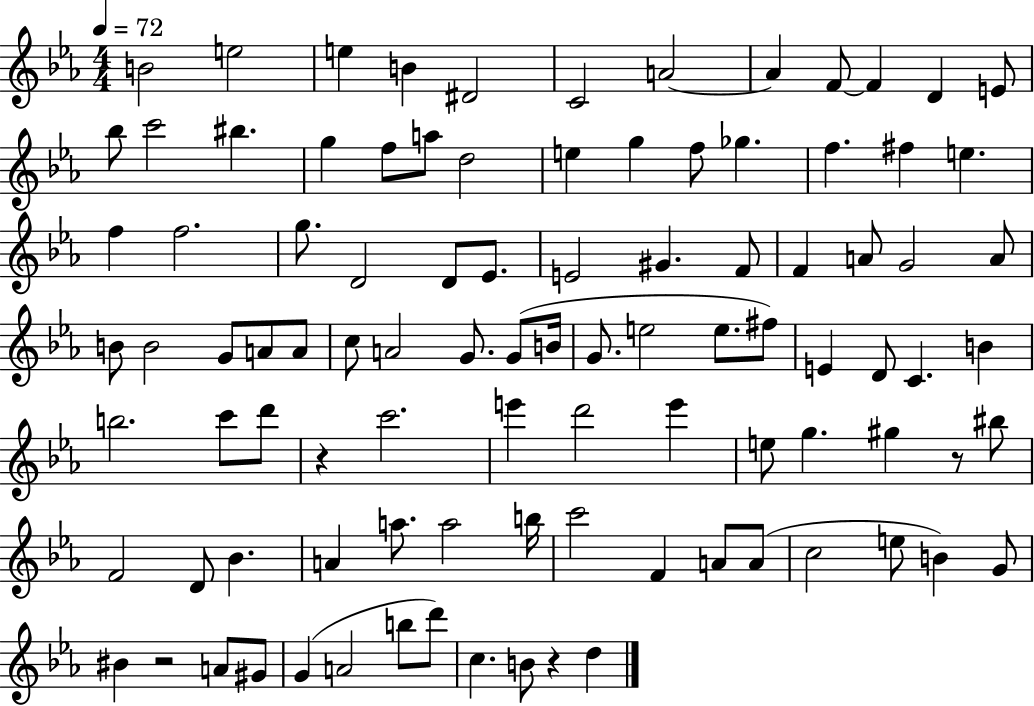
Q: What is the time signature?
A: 4/4